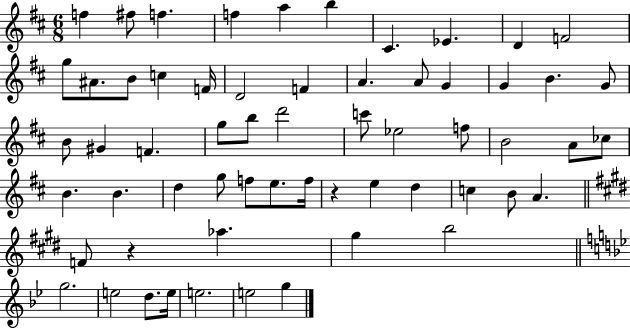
X:1
T:
M:6/8
L:1/8
K:D
=f2 ^f =f3 | =f2 a2 b2 | C3 _E3 | D2 =F4 |
g ^A3/2 B =c2 =F/2 | D4 =F2 | A3 A G2 | G2 B3 G |
B ^G2 =F3 | g b d'4 | =c' _e4 =f | B4 A _c |
B3 B3 | d2 g =f e3/2 =f/2 | z2 e2 d2 | =c2 B A3 ||
K:E
=F z2 _a3 | g2 b4 ||
K:Gm
g6 | =e4 d3/2 =e/2 | =e6 | =e4 g2 |]